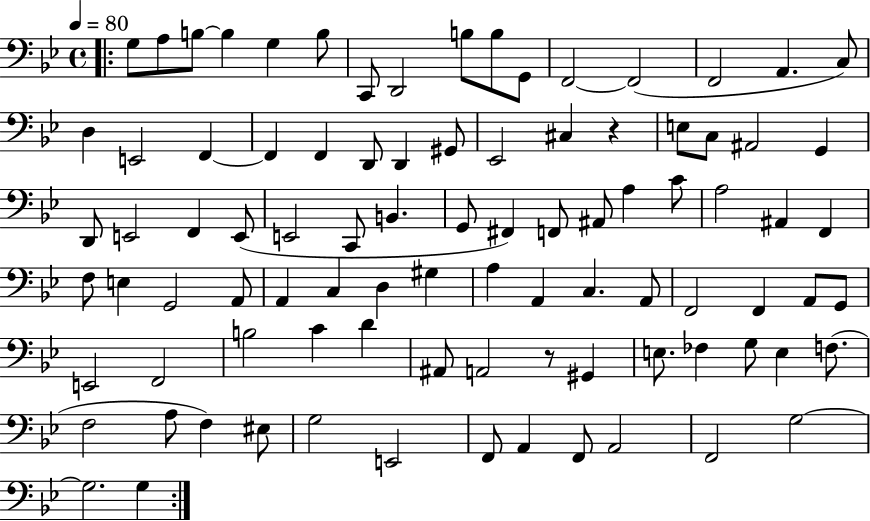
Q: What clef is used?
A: bass